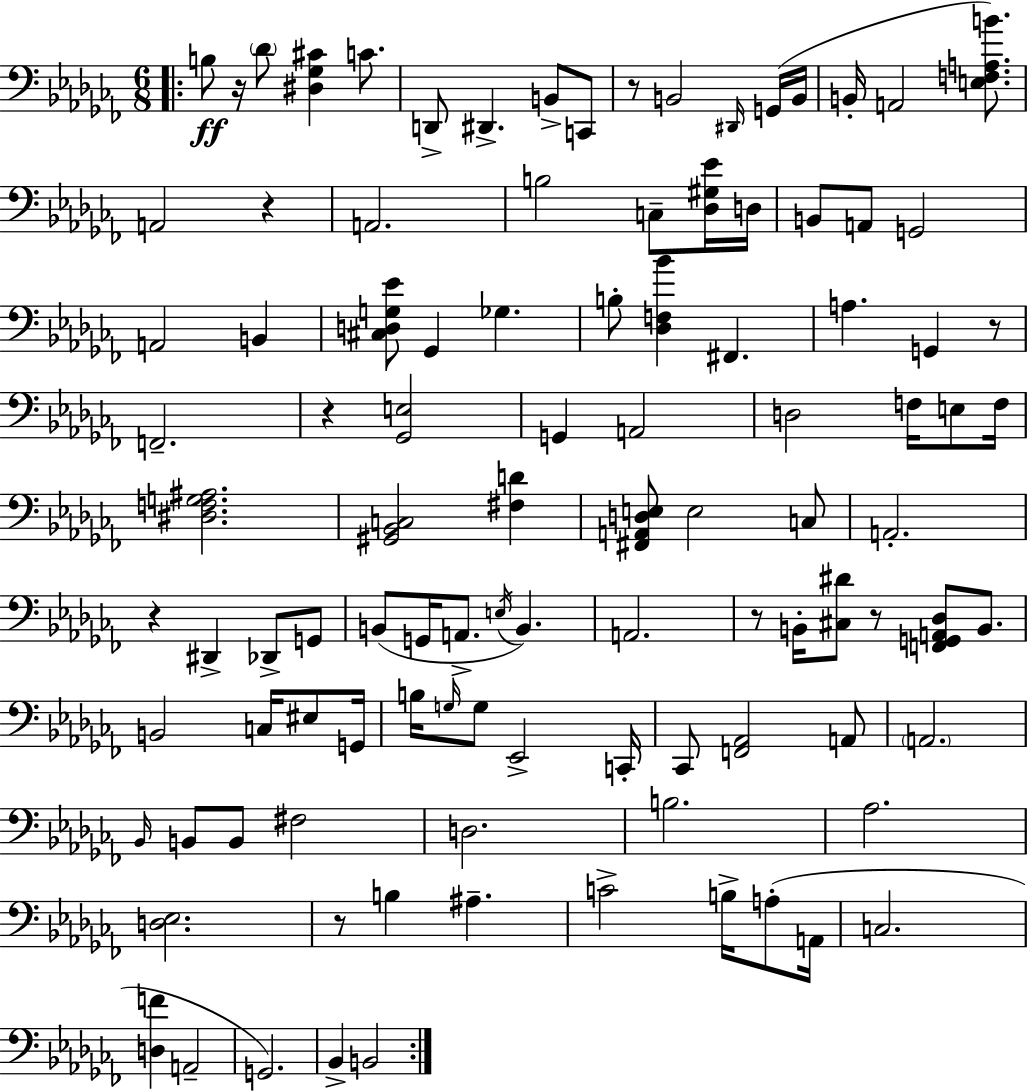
B3/e R/s Db4/e [D#3,Gb3,C#4]/q C4/e. D2/e D#2/q. B2/e C2/e R/e B2/h {D#2/s} G2/s B2/s B2/s A2/h [E3,F3,A3,B4]/e. A2/h R/q A2/h. B3/h C3/e [Db3,G#3,Eb4]/s D3/s B2/e A2/e G2/h A2/h B2/q [C#3,D3,G3,Eb4]/e Gb2/q Gb3/q. B3/e [Db3,F3,Bb4]/q F#2/q. A3/q. G2/q R/e F2/h. R/q [Gb2,E3]/h G2/q A2/h D3/h F3/s E3/e F3/s [D#3,F3,G3,A#3]/h. [G#2,Bb2,C3]/h [F#3,D4]/q [F#2,A2,D3,E3]/e E3/h C3/e A2/h. R/q D#2/q Db2/e G2/e B2/e G2/s A2/e. {E3/s} B2/q. A2/h. R/e B2/s [C#3,D#4]/e R/e [F2,G2,A2,Db3]/e B2/e. B2/h C3/s E#3/e G2/s B3/s {G3/s} G3/e Eb2/h C2/s Cb2/e [F2,Ab2]/h A2/e A2/h. {Bb2/s} B2/e B2/e F#3/h D3/h. B3/h. Ab3/h. [D3,Eb3]/h. R/e B3/q A#3/q. C4/h B3/s A3/e A2/s C3/h. [D3,F4]/q A2/h G2/h. Bb2/q B2/h